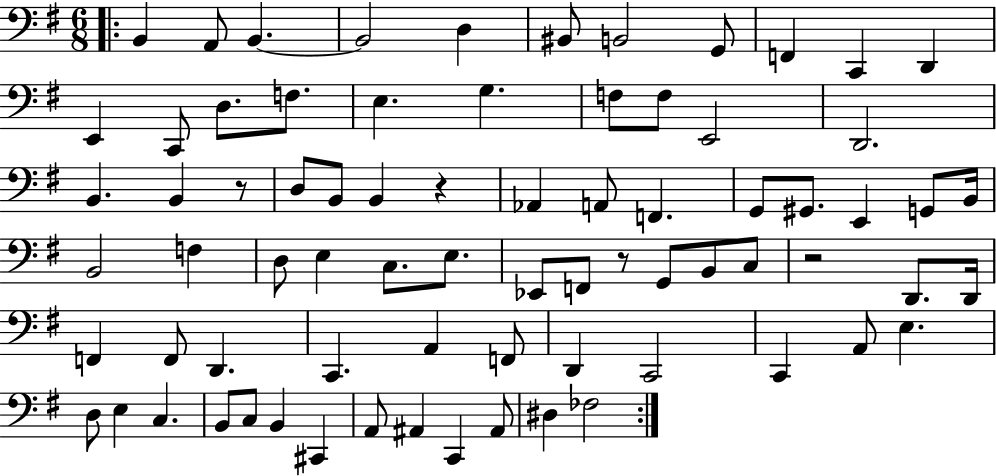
{
  \clef bass
  \numericTimeSignature
  \time 6/8
  \key g \major
  \repeat volta 2 { \bar ".|:" b,4 a,8 b,4.~ | b,2 d4 | bis,8 b,2 g,8 | f,4 c,4 d,4 | \break e,4 c,8 d8. f8. | e4. g4. | f8 f8 e,2 | d,2. | \break b,4. b,4 r8 | d8 b,8 b,4 r4 | aes,4 a,8 f,4. | g,8 gis,8. e,4 g,8 b,16 | \break b,2 f4 | d8 e4 c8. e8. | ees,8 f,8 r8 g,8 b,8 c8 | r2 d,8. d,16 | \break f,4 f,8 d,4. | c,4. a,4 f,8 | d,4 c,2 | c,4 a,8 e4. | \break d8 e4 c4. | b,8 c8 b,4 cis,4 | a,8 ais,4 c,4 ais,8 | dis4 fes2 | \break }
}